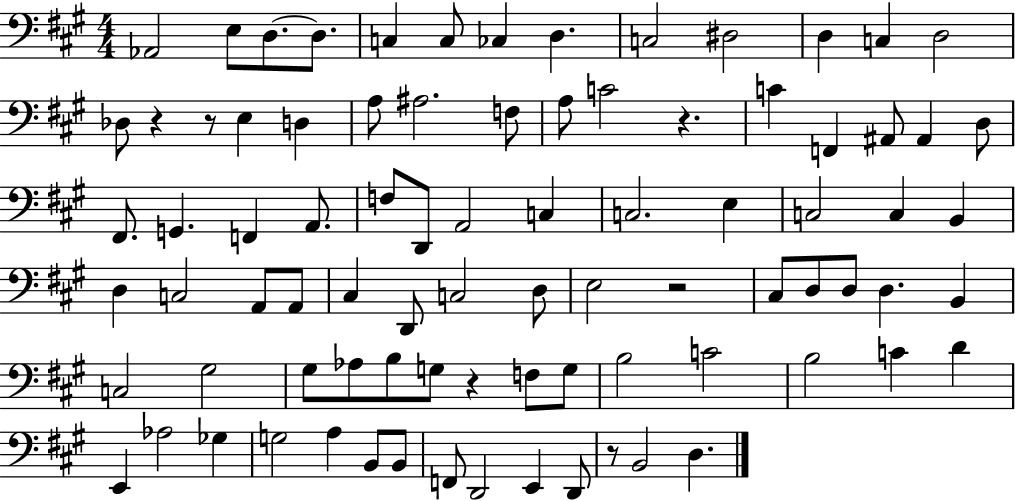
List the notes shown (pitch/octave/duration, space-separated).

Ab2/h E3/e D3/e. D3/e. C3/q C3/e Cb3/q D3/q. C3/h D#3/h D3/q C3/q D3/h Db3/e R/q R/e E3/q D3/q A3/e A#3/h. F3/e A3/e C4/h R/q. C4/q F2/q A#2/e A#2/q D3/e F#2/e. G2/q. F2/q A2/e. F3/e D2/e A2/h C3/q C3/h. E3/q C3/h C3/q B2/q D3/q C3/h A2/e A2/e C#3/q D2/e C3/h D3/e E3/h R/h C#3/e D3/e D3/e D3/q. B2/q C3/h G#3/h G#3/e Ab3/e B3/e G3/e R/q F3/e G3/e B3/h C4/h B3/h C4/q D4/q E2/q Ab3/h Gb3/q G3/h A3/q B2/e B2/e F2/e D2/h E2/q D2/e R/e B2/h D3/q.